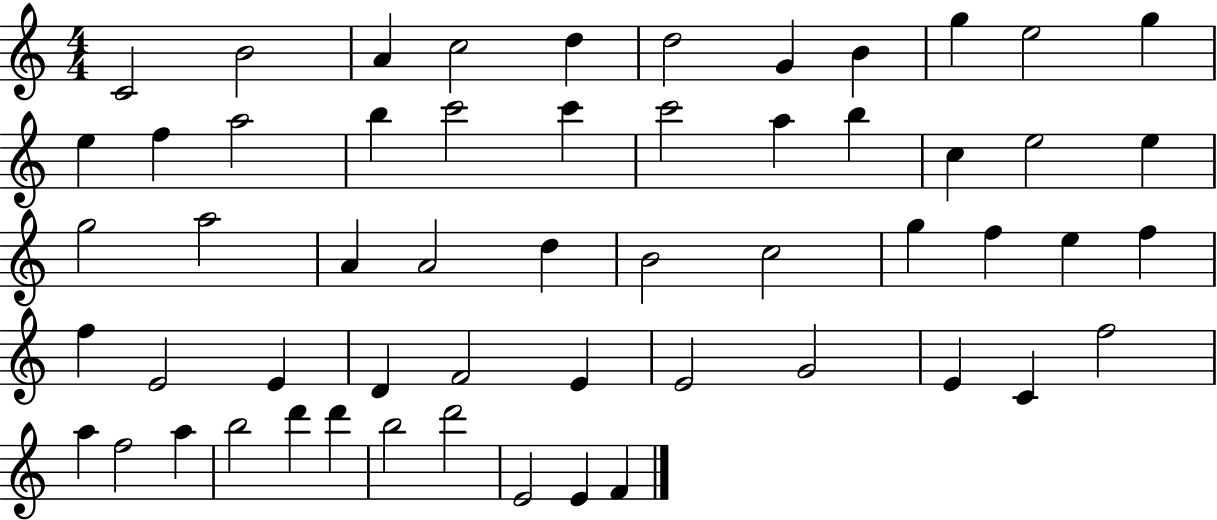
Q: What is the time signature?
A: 4/4